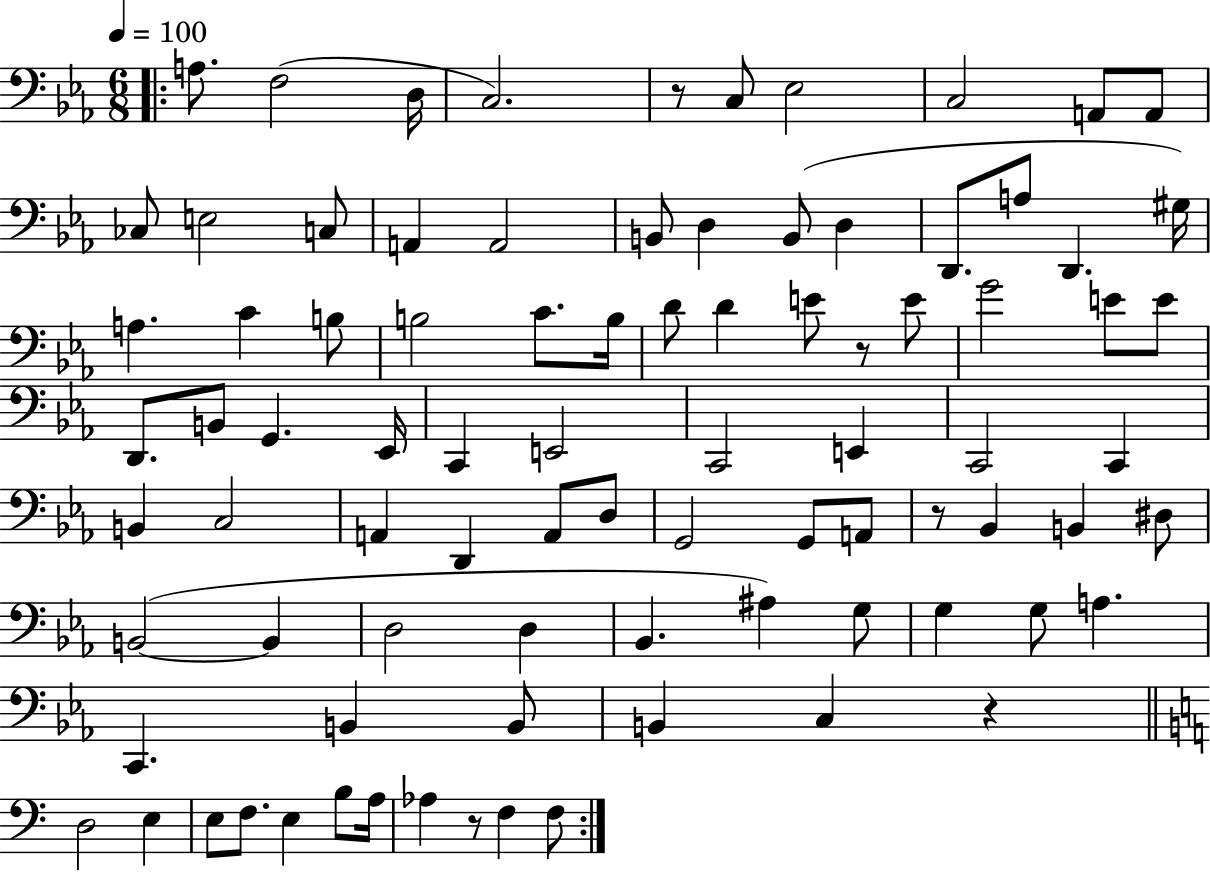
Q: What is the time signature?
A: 6/8